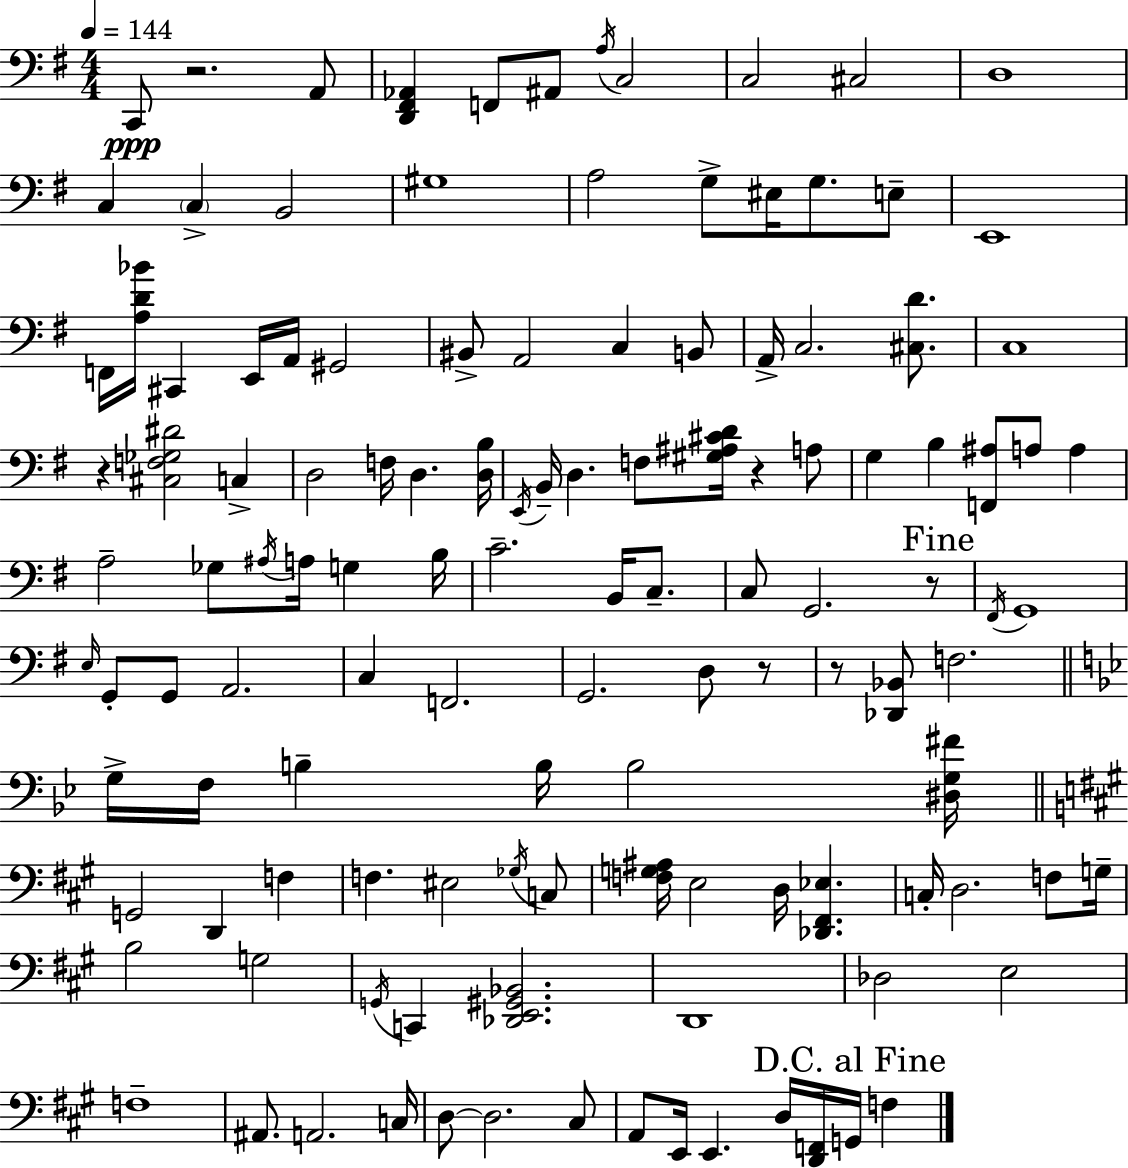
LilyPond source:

{
  \clef bass
  \numericTimeSignature
  \time 4/4
  \key e \minor
  \tempo 4 = 144
  c,8\ppp r2. a,8 | <d, fis, aes,>4 f,8 ais,8 \acciaccatura { a16 } c2 | c2 cis2 | d1 | \break c4 \parenthesize c4-> b,2 | gis1 | a2 g8-> eis16 g8. e8-- | e,1 | \break f,16 <a d' bes'>16 cis,4 e,16 a,16 gis,2 | bis,8-> a,2 c4 b,8 | a,16-> c2. <cis d'>8. | c1 | \break r4 <cis f ges dis'>2 c4-> | d2 f16 d4. <d b>16 | \acciaccatura { e,16 } b,16-- d4. f8 <gis ais cis' d'>16 r4 a8 | g4 b4 <f, ais>8 a8 a4 | \break a2-- ges8 \acciaccatura { ais16 } a16 g4 b16 | c'2.-- b,16 c8.-- | c8 g,2. r8 | \once \override Score.RehearsalMark.break-visibility = #begin-of-line-invisible \once \override Score.RehearsalMark.self-alignment-X = #RIGHT \mark "Fine" \acciaccatura { fis,16 } g,1 | \break \grace { e16 } g,8-. g,8 a,2. | c4 f,2. | g,2. d8 r8 | r8 <des, bes,>8 f2. | \break \bar "||" \break \key bes \major g16-> f16 b4-- b16 b2 <dis g fis'>16 | \bar "||" \break \key a \major g,2 d,4 f4 | f4. eis2 \acciaccatura { ges16 } c8 | <f g ais>16 e2 d16 <des, fis, ees>4. | c16-. d2. f8 g16-- | \break b2 g2 | \acciaccatura { g,16 } c,4 <des, e, gis, bes,>2. | d,1 | des2 e2 | \break f1-- | ais,8. a,2. c16 | d8~ d2. cis8 | a,8 e,16 e,4. d16 <d, f,>16 g,16 f4 | \break \once \override Score.RehearsalMark.break-visibility = #begin-of-line-invisible \once \override Score.RehearsalMark.self-alignment-X = #RIGHT \mark "D.C. al Fine" \bar "|."
}